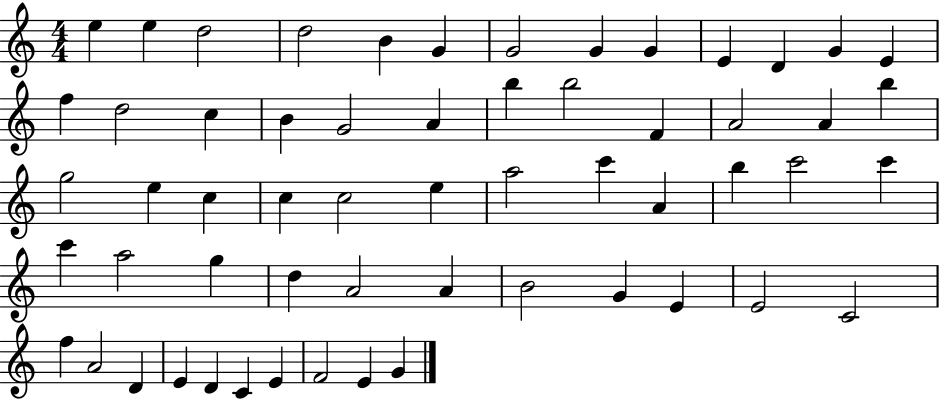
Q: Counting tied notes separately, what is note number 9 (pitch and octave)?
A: G4